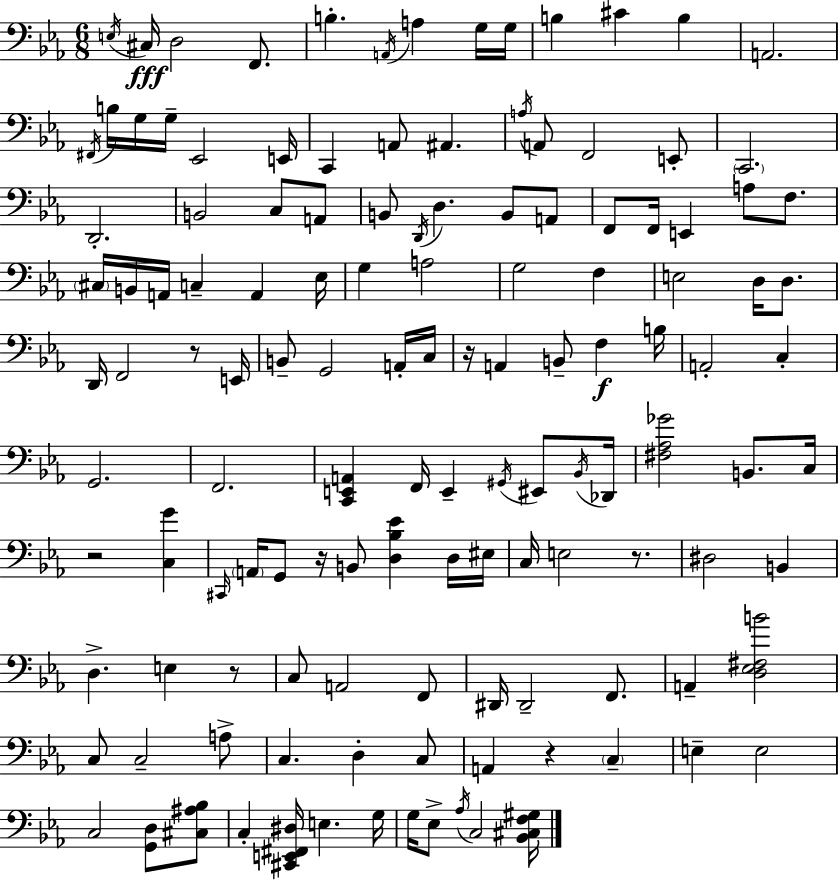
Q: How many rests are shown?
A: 7